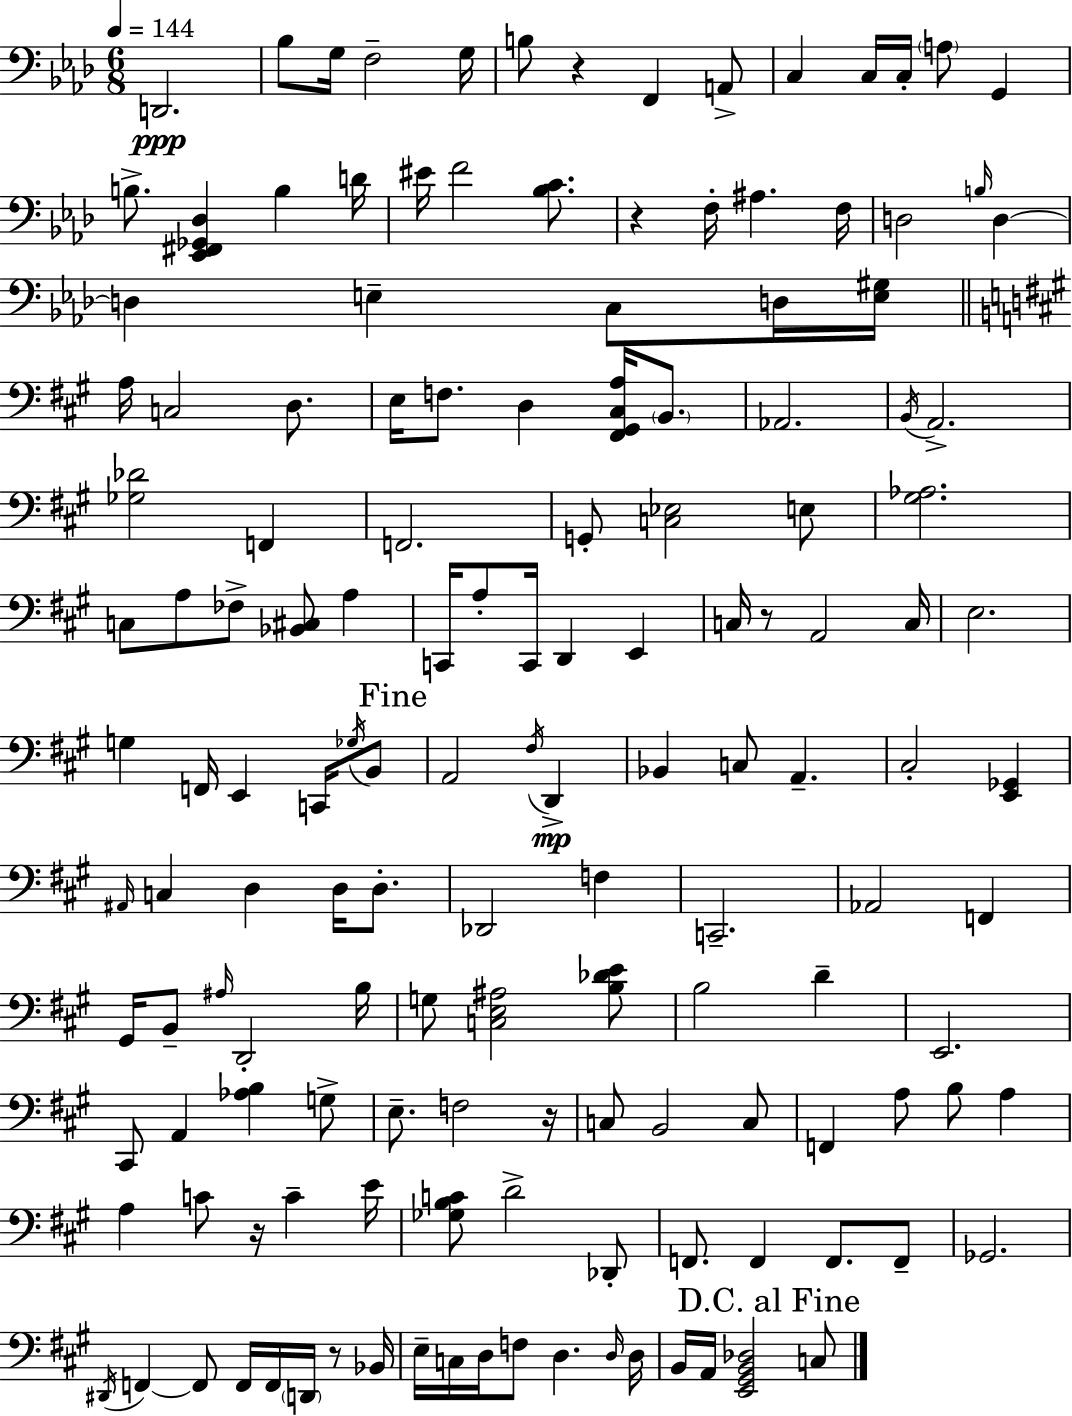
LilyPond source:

{
  \clef bass
  \numericTimeSignature
  \time 6/8
  \key aes \major
  \tempo 4 = 144
  d,2.\ppp | bes8 g16 f2-- g16 | b8 r4 f,4 a,8-> | c4 c16 c16-. \parenthesize a8 g,4 | \break b8.-> <ees, fis, ges, des>4 b4 d'16 | eis'16 f'2 <bes c'>8. | r4 f16-. ais4. f16 | d2 \grace { b16 } d4~ | \break d4 e4-- c8 d16 <e gis>16 | \bar "||" \break \key a \major a16 c2 d8. | e16 f8. d4 <fis, gis, cis a>16 \parenthesize b,8. | aes,2. | \acciaccatura { b,16 } a,2.-> | \break <ges des'>2 f,4 | f,2. | g,8-. <c ees>2 e8 | <gis aes>2. | \break c8 a8 fes8-> <bes, cis>8 a4 | c,16 a8-. c,16 d,4 e,4 | c16 r8 a,2 c16 | e2. | \break g4 f,16 e,4 c,16 \acciaccatura { ges16 } b,8 | \once \override Score.RehearsalMark.break-visibility = #begin-of-line-invisible \once \override Score.RehearsalMark.self-alignment-X = #RIGHT \mark "Fine" a,2 \acciaccatura { fis16 }\mp d,4-> | bes,4 c8 a,4.-- | cis2-. <e, ges,>4 | \break \grace { ais,16 } c4 d4 d16 d8.-. | des,2 f4 | c,2.-- | aes,2 f,4 | \break gis,16 b,8-- \grace { ais16 } d,2-. b16 | g8 <c e ais>2 <b des' e'>8 | b2 d'4-- | e,2. | \break cis,8 a,4 <aes b>4 g8-> | e8.-- f2 r16 | c8 b,2 c8 | f,4 a8 b8 a4 | \break a4 c'8 r16 c'4-- e'16 | <ges b c'>8 d'2-> des,8-. | f,8. f,4 f,8. f,8-- | ges,2. | \break \acciaccatura { dis,16 } f,4~ f,8 f,16 f,16 \parenthesize d,16 r8 bes,16 | e16-- c16 d16 f8 d4. \grace { d16 } d16 | b,16 a,16 <e, gis, b, des>2 c8 | \once \override Score.RehearsalMark.break-visibility = #begin-of-line-invisible \once \override Score.RehearsalMark.self-alignment-X = #RIGHT \mark "D.C. al Fine" \bar "|."
}